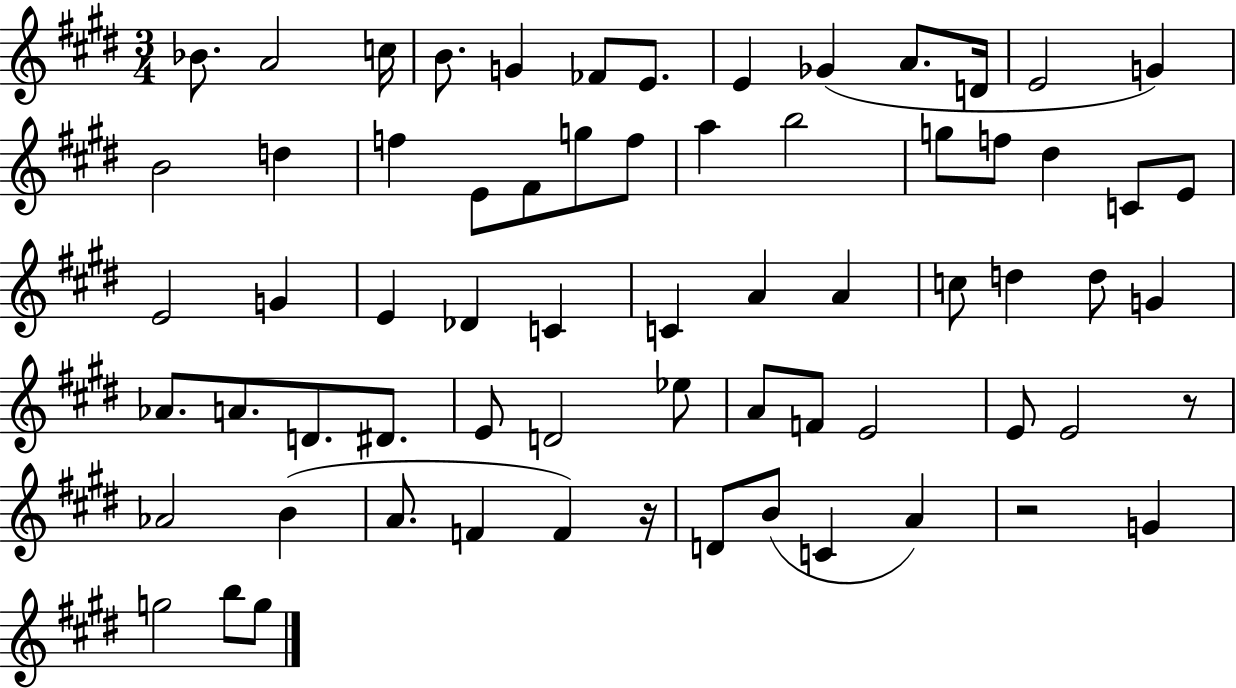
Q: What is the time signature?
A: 3/4